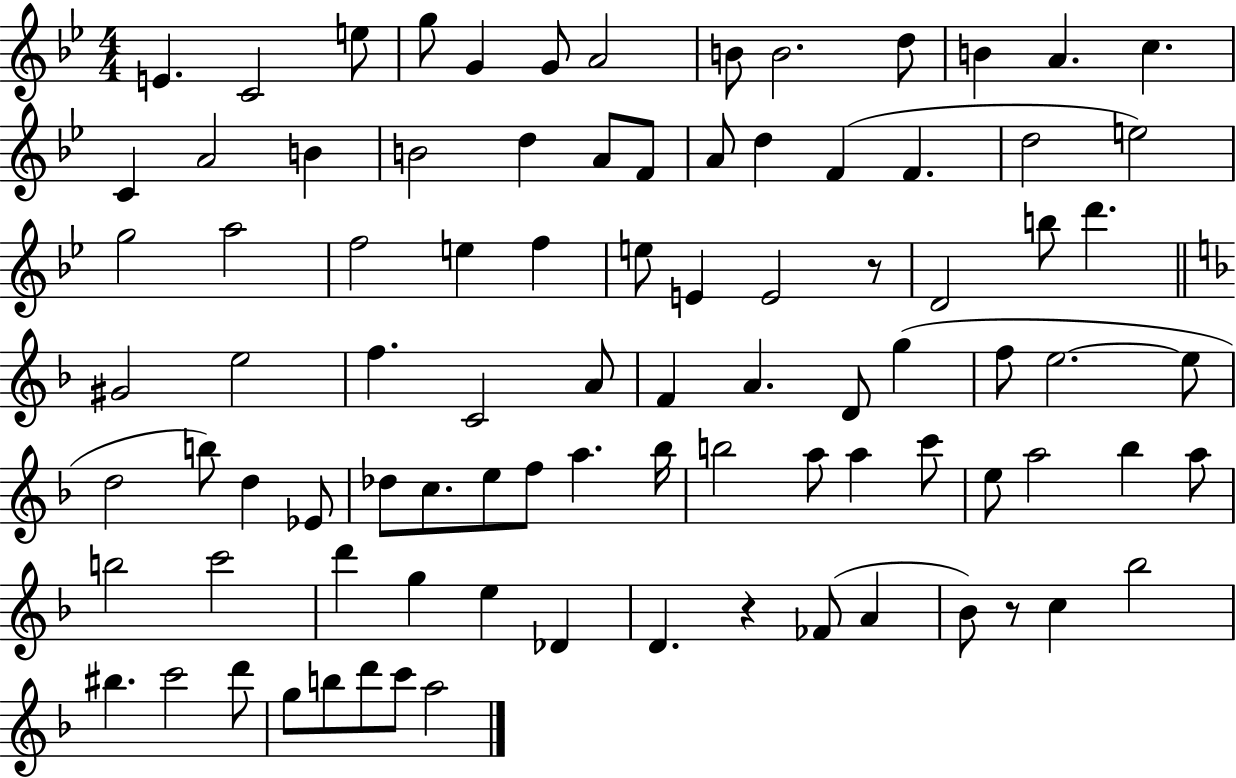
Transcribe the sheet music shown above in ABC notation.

X:1
T:
M:4/4
L:1/8
K:Bb
=E3 C4 =e | g G2 G A4 | =B =B6 d | =B2 A3 c3 |
C2 A4 =B2 | =B4 d2 A F | A d2 (F2 F3 | d4 =e4) |
g4 a4 | f4 =e2 f2 | =e =E2 =E4 z | D4 =b d'3 ||
K:F
^G4 e4 | f3 C4 A | F2 A3 D (g2 | f e6- e |
d4 =b) d2 _E | _d c3/2 e f a3 b/2 | =b4 a a2 c' | e a4 b2 a |
=b4 c'4 | d'2 g2 e2 _D2 | D3 z2 (_F A2 | B) z c2 b4 |
^b3 c'4 d' | g =b d' c' a4 |]